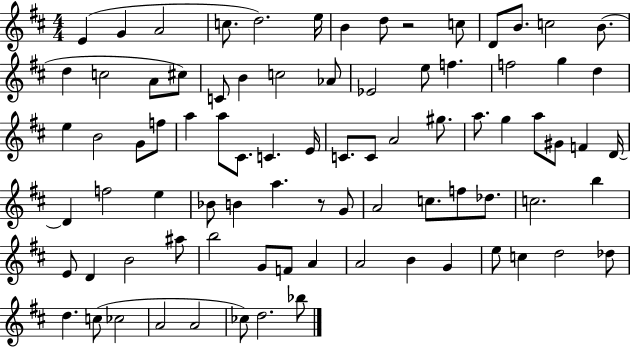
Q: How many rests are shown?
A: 2